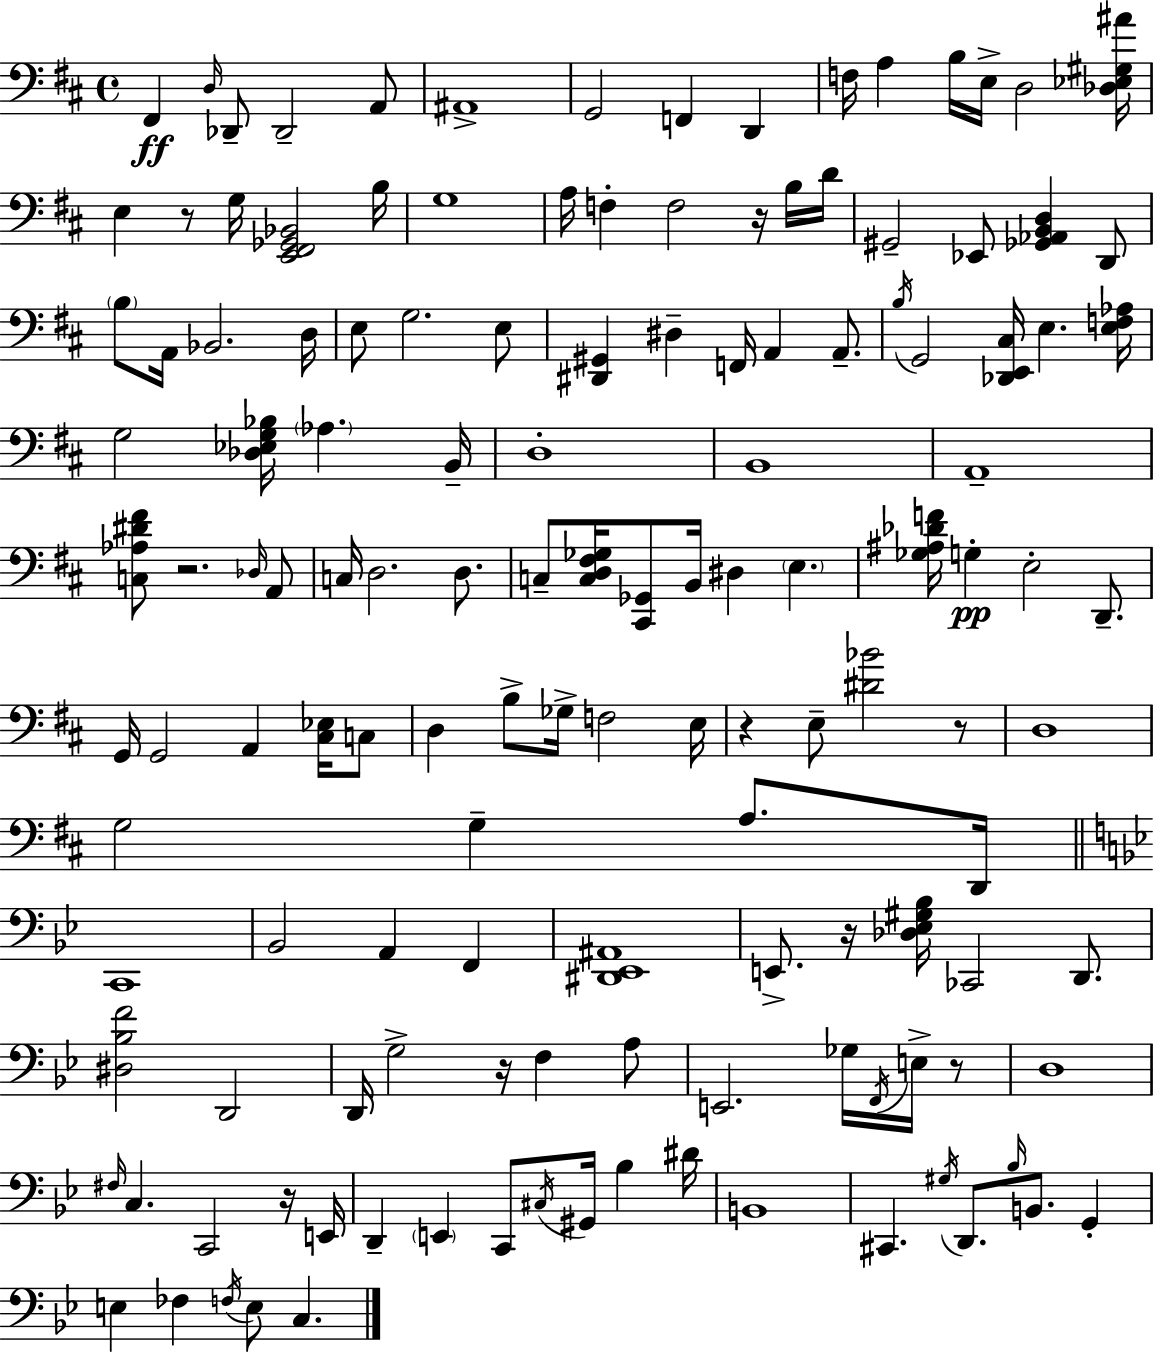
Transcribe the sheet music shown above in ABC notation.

X:1
T:
M:C
L:1/8
K:D clef=bass
!ff!F,,2 {D,/2} !tenuto!_D,, !tenuto!_D,,4 A,, | !accent!^A,,8 | G,,4 =F,,2 D,,2 | =F,/2 A,2 B,/2 !accent!E,/2 D,4 [_D,_E,^G,^A]/2 |
E,2 z G,/2 [E,,F,,_G,,_B,,]4 =B,/2 | G,8 | A,/2 .=F,2 =F,4 z/2 B,/2 D/2 | !tenuto!^G,,4 _E,, [_G,,_A,,B,,D,]2 D,, |
B, A,,/2 _B,,6 D,/2 | E, G,6 E, | [^D,,^G,,]2 !tenuto!^D,2 =F,,/2 A,,2 !tenuto!A,,3/2 | {/B,/2} G,,4 [_D,,E,,C,]/2 E,3 [E,=F,_A,]/2 |
G,4 [_D,_E,G,_B,]/2 _A,3 !tenuto!=B,,/2 | .D,8 | B,,8 | !tenuto!A,,8 |
[=C,_A,^DF] z6 {_D,/2} =A,, | =C,/2 D,6 D,3/2 | !tenuto!=C, [=C,D,F,_G,]/2 [^C,,_G,,] B,,/2 ^D,2 E,3 | [_G,^A,_D=F]/2 !pp!.=G,2 .E,4 !tenuto!=D,,3/2 |
G,,/2 G,,4 A,,2 [C,_E,]/2 =C, | D,2 !accent!B, !accent!_G,/2 =F,4 E,/2 | z2 !tenuto!E, [^D_B]4 z | D,8 |
G,4 !tenuto!G,2 A,3/2 D,,/2 ||
K:Gm clef=bass
C,,8 | B,,4 A,,2 F,,2 | [^D,,E,,^A,,]8 | !accent!=E,,3/2 z/2 [_D,_E,^G,B,]/2 _C,,4 =D,,3/2 |
[^D,B,F]4 =D,,4 | D,,/2 !accent!G,4 z/2 F,2 A, | =E,,6 _G,/2 {/F,,/2} !accent!=E,/2 z | D,8 |
{^F,/2} C,3 C,,4 z/2 =E,,/2 | !tenuto!D,,2 =E,,2 C,, {/^C,/2} ^G,,/2 B,2 ^D/2 | =B,,8 | ^C,,3 {/^G,/2} D,,3/2 {B,/2} =B,,3/2 .=G,,2 |
=E,2 _F,2 {/=F,/2} =E, C,3 |]